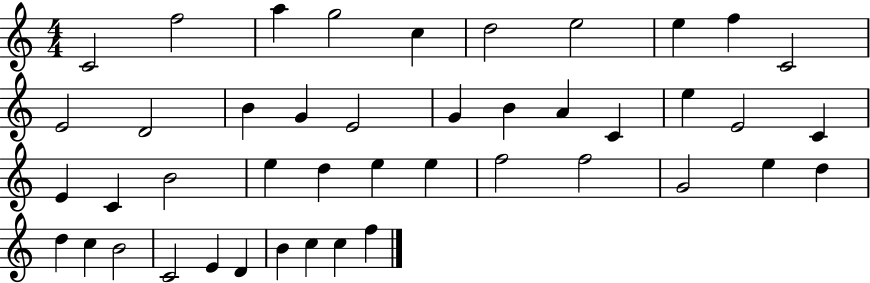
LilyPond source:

{
  \clef treble
  \numericTimeSignature
  \time 4/4
  \key c \major
  c'2 f''2 | a''4 g''2 c''4 | d''2 e''2 | e''4 f''4 c'2 | \break e'2 d'2 | b'4 g'4 e'2 | g'4 b'4 a'4 c'4 | e''4 e'2 c'4 | \break e'4 c'4 b'2 | e''4 d''4 e''4 e''4 | f''2 f''2 | g'2 e''4 d''4 | \break d''4 c''4 b'2 | c'2 e'4 d'4 | b'4 c''4 c''4 f''4 | \bar "|."
}